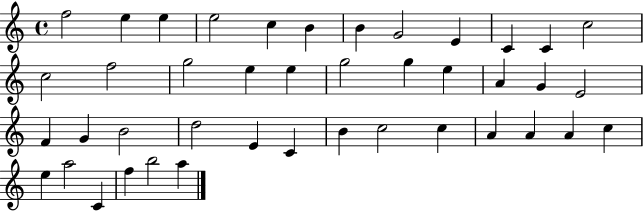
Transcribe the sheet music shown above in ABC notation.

X:1
T:
M:C
L:1/8
K:C
f4 e2 e2 | e4 c2 B2 | B2 G4 E2 | C2 C2 c4 |
c4 f4 | g4 e2 e2 | g4 g2 e2 | A2 G2 E4 |
F2 G2 B4 | d4 E2 C2 | B2 c4 c2 | A2 A2 A2 c2 |
e2 a4 C2 | f2 b4 a2 |]